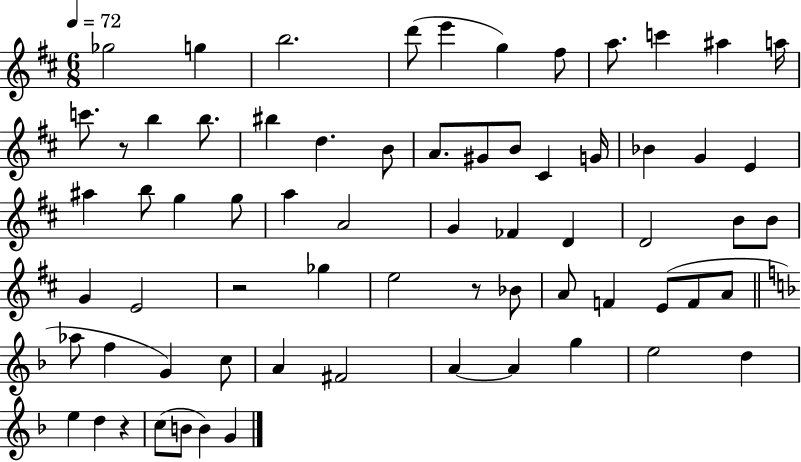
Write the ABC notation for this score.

X:1
T:
M:6/8
L:1/8
Q:1/4=72
K:D
_g4 =g2 | b6 | (d' e'2 g2) f | a3/2 =c'2 ^a2 =a/2 |
=c'3/2 z b2 b3/2 | ^b2 d3 =B | A3/2 ^G B C2 =G/2 | _B2 G2 E2 |
^a2 b g2 g | a2 A4 | G2 _F2 D2 | D4 B B |
G2 E4 | z4 _g2 | e4 z _B | A =F2 (E =F A ||
K:F
_a f2 G2) c | A2 ^F4 | A2- A2 g2 | e4 d2 |
e2 d2 z2 | (c =B =B2) G2 |]